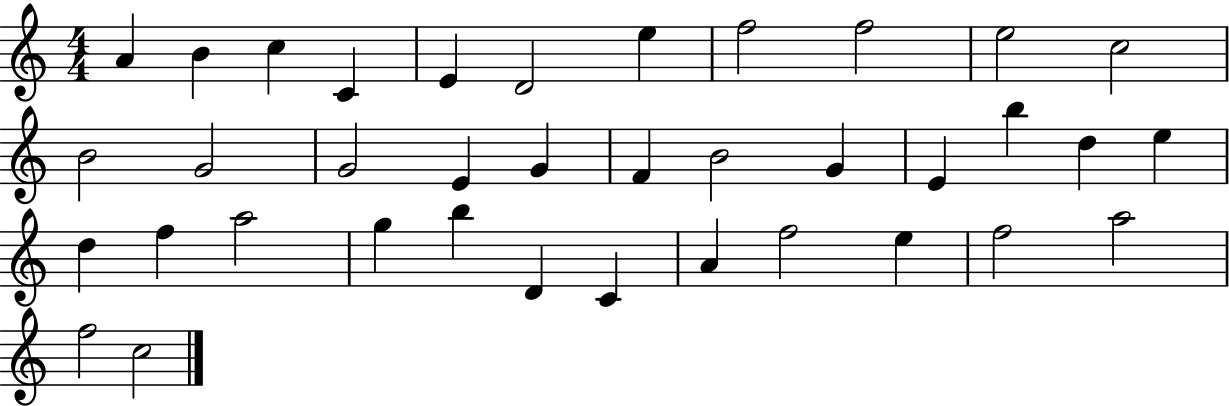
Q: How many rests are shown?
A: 0